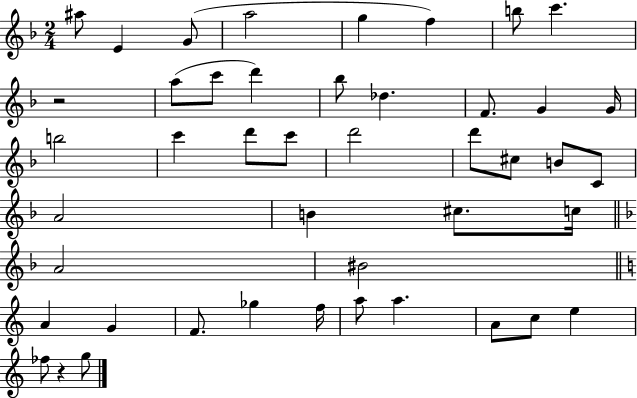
A#5/e E4/q G4/e A5/h G5/q F5/q B5/e C6/q. R/h A5/e C6/e D6/q Bb5/e Db5/q. F4/e. G4/q G4/s B5/h C6/q D6/e C6/e D6/h D6/e C#5/e B4/e C4/e A4/h B4/q C#5/e. C5/s A4/h B#4/h A4/q G4/q F4/e. Gb5/q F5/s A5/e A5/q. A4/e C5/e E5/q Fb5/e R/q G5/e